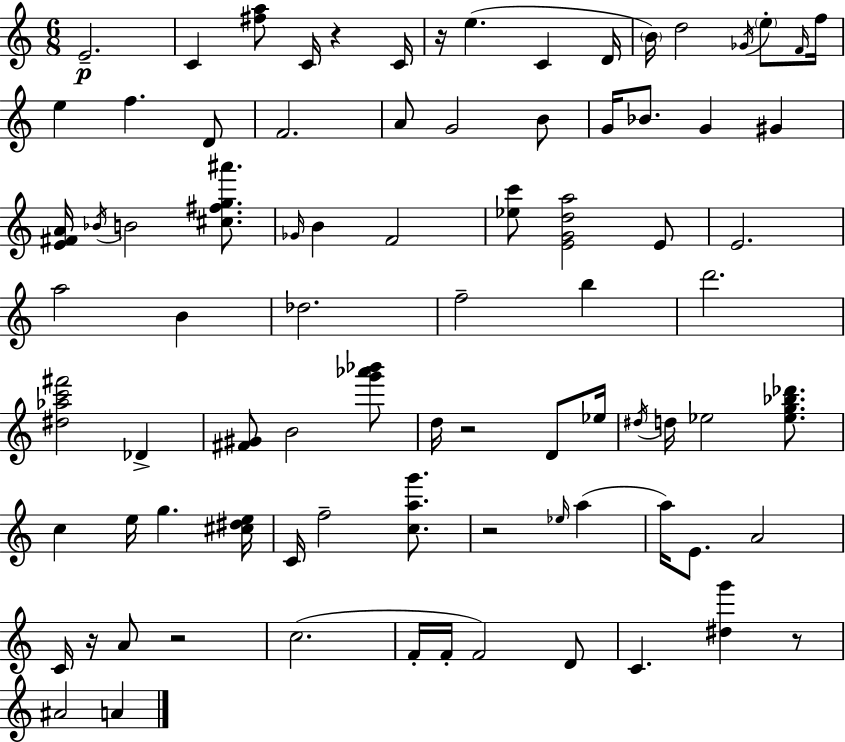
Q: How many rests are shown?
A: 7